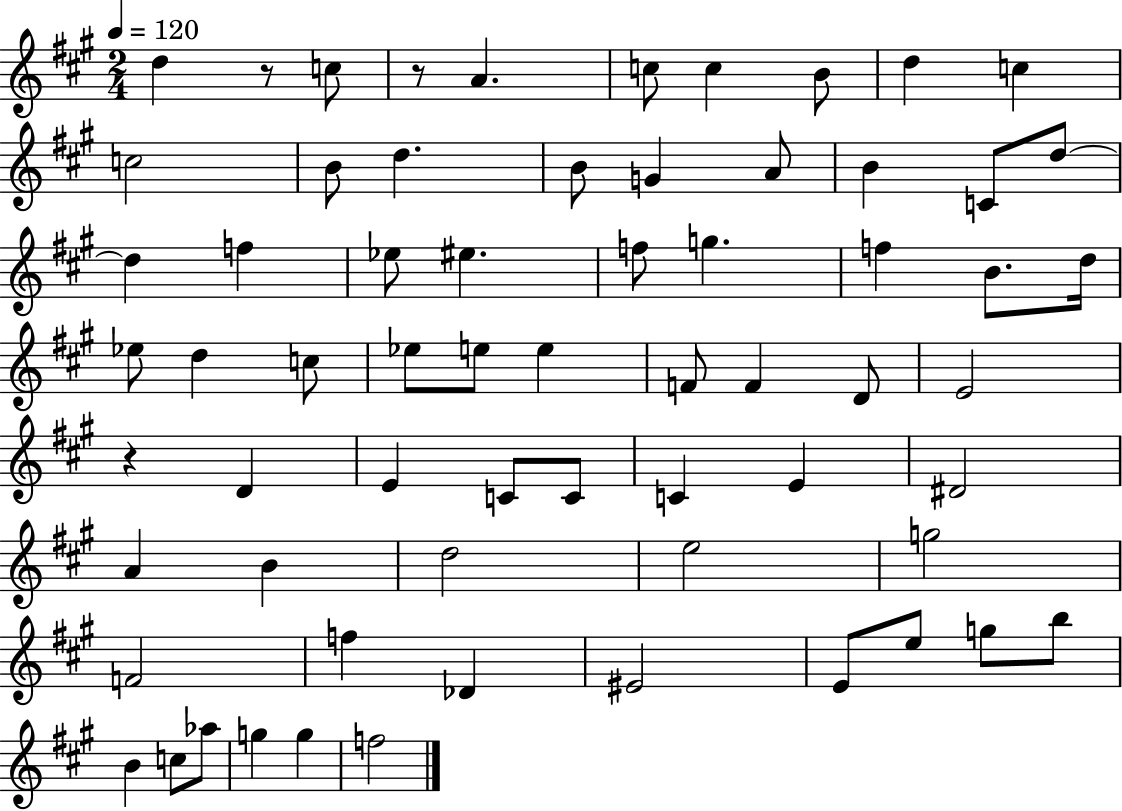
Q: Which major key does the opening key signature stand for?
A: A major